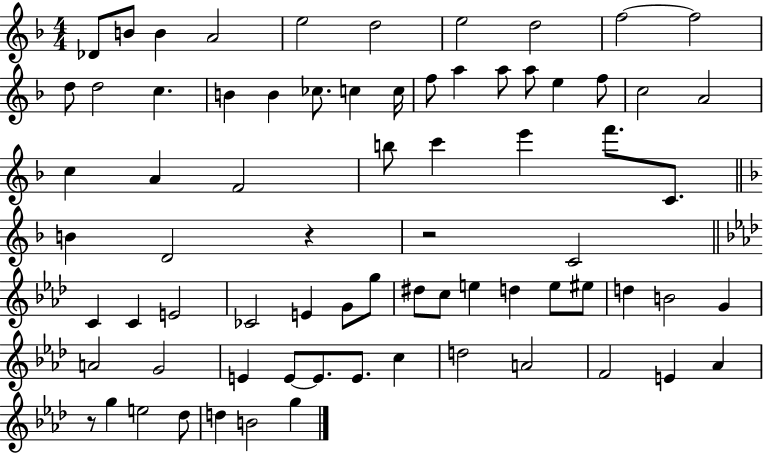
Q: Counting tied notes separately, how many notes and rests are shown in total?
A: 74